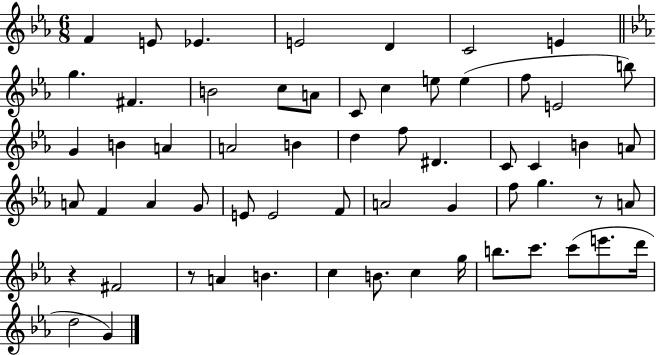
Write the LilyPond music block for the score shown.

{
  \clef treble
  \numericTimeSignature
  \time 6/8
  \key ees \major
  f'4 e'8 ees'4. | e'2 d'4 | c'2 e'4 | \bar "||" \break \key c \minor g''4. fis'4. | b'2 c''8 a'8 | c'8 c''4 e''8 e''4( | f''8 e'2 b''8) | \break g'4 b'4 a'4 | a'2 b'4 | d''4 f''8 dis'4. | c'8 c'4 b'4 a'8 | \break a'8 f'4 a'4 g'8 | e'8 e'2 f'8 | a'2 g'4 | f''8 g''4. r8 a'8 | \break r4 fis'2 | r8 a'4 b'4. | c''4 b'8. c''4 g''16 | b''8. c'''8. c'''8( e'''8. d'''16 | \break d''2 g'4) | \bar "|."
}